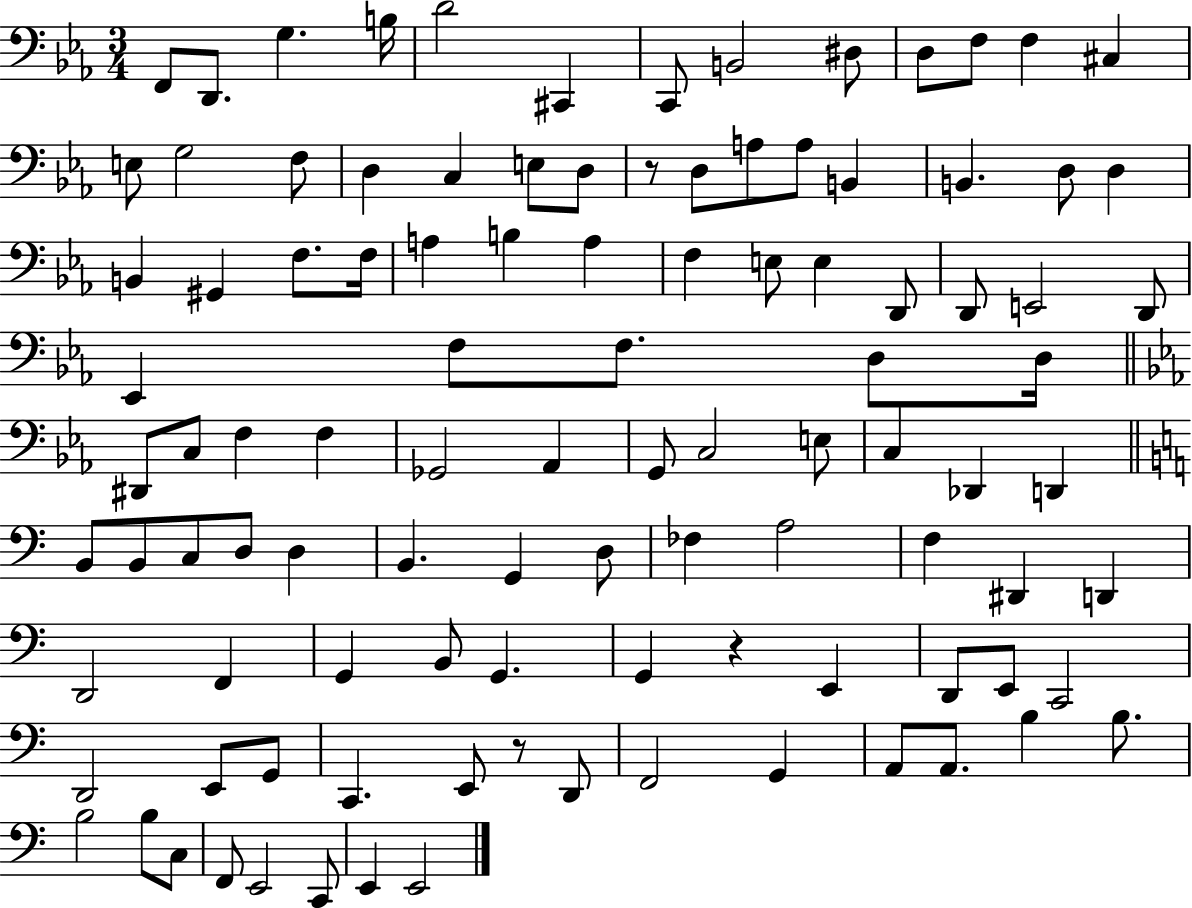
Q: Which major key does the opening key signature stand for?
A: Eb major